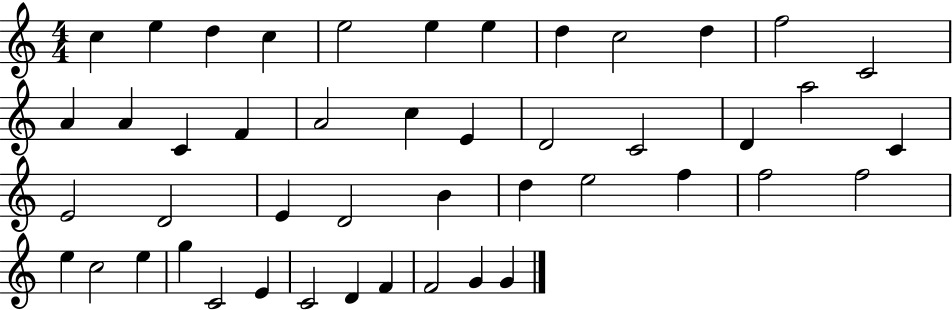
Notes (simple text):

C5/q E5/q D5/q C5/q E5/h E5/q E5/q D5/q C5/h D5/q F5/h C4/h A4/q A4/q C4/q F4/q A4/h C5/q E4/q D4/h C4/h D4/q A5/h C4/q E4/h D4/h E4/q D4/h B4/q D5/q E5/h F5/q F5/h F5/h E5/q C5/h E5/q G5/q C4/h E4/q C4/h D4/q F4/q F4/h G4/q G4/q